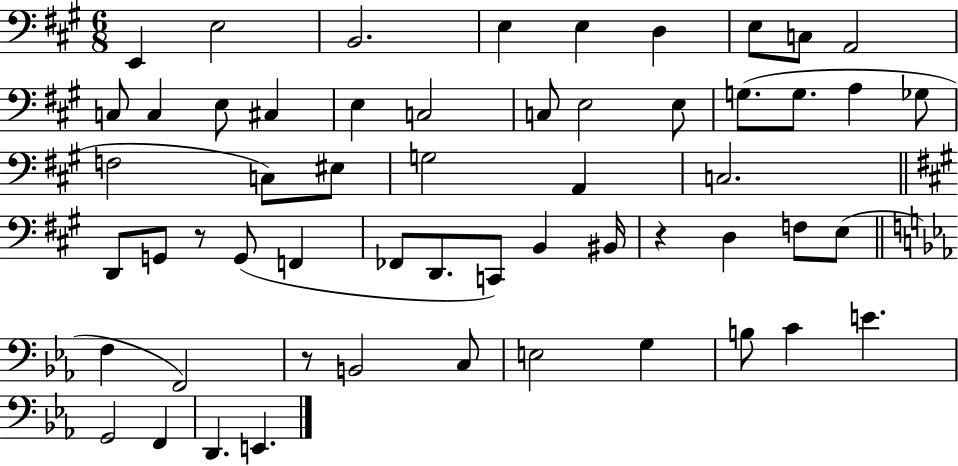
X:1
T:
M:6/8
L:1/8
K:A clef=bass
E,,2 E,4 | B,,6 | E,2 E,2 D,2 | E, =C, A,,4 |
=C, =C,2 E, ^C,2 | E,2 =C,4 | =C, E,4 E, | (=G,3/2 =G,3/2 A,2 _G, |
=F,4 =C,) ^E, | =G,4 A,,2 | =C,6 ||
K:A clef=bass
D,, =G,, z (=G,, =F,,2 | _F,, D,,3/2 =C,,) B,,2 ^B,,/2 | z2 D,2 =F, (E, ||
K:Eb clef=bass
F,2 F,,4) | z =B,,4 C, | =E,4 G,2 | =B, C2 =E3 |
G,,4 F,,2 | D,,3 =E,,3 |]